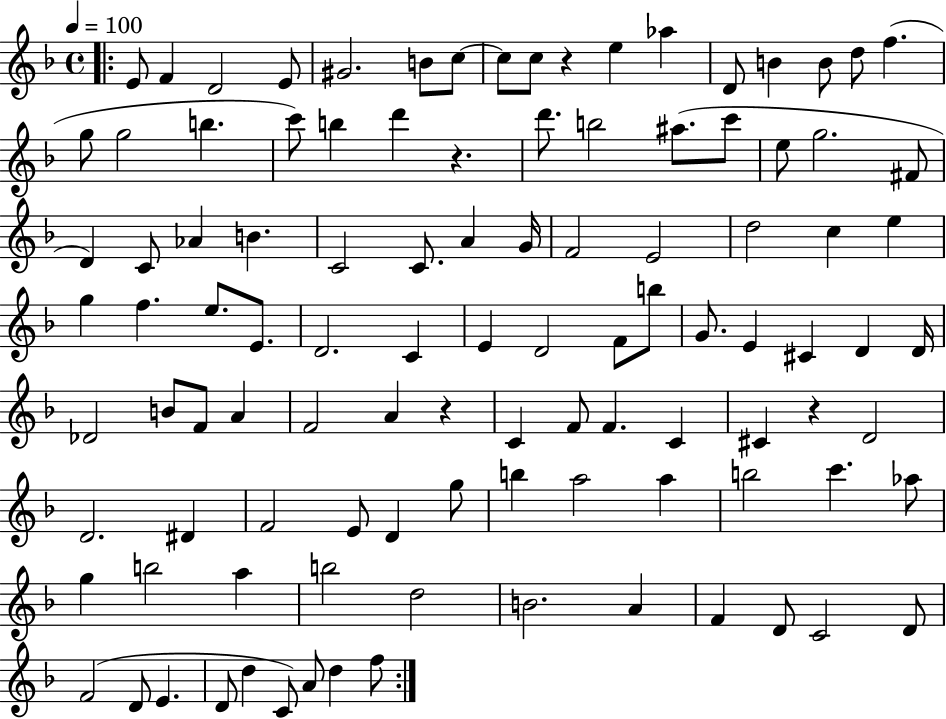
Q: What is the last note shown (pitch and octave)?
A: F5